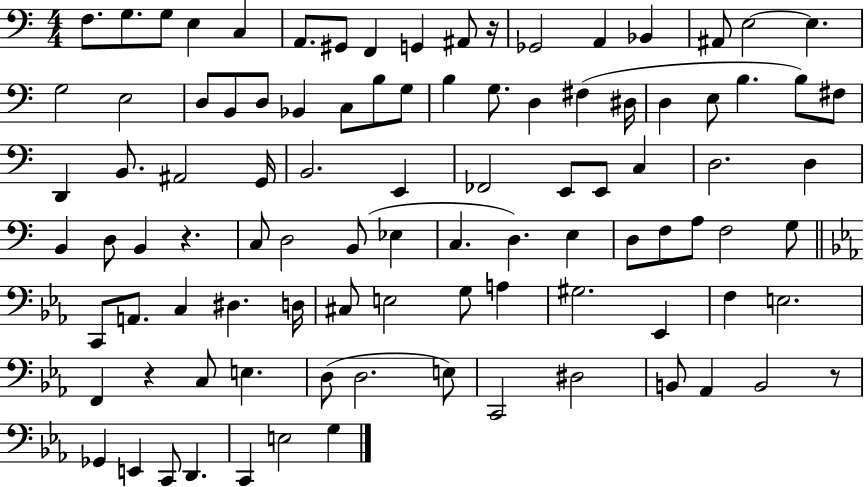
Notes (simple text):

F3/e. G3/e. G3/e E3/q C3/q A2/e. G#2/e F2/q G2/q A#2/e R/s Gb2/h A2/q Bb2/q A#2/e E3/h E3/q. G3/h E3/h D3/e B2/e D3/e Bb2/q C3/e B3/e G3/e B3/q G3/e. D3/q F#3/q D#3/s D3/q E3/e B3/q. B3/e F#3/e D2/q B2/e. A#2/h G2/s B2/h. E2/q Fb2/h E2/e E2/e C3/q D3/h. D3/q B2/q D3/e B2/q R/q. C3/e D3/h B2/e Eb3/q C3/q. D3/q. E3/q D3/e F3/e A3/e F3/h G3/e C2/e A2/e. C3/q D#3/q. D3/s C#3/e E3/h G3/e A3/q G#3/h. Eb2/q F3/q E3/h. F2/q R/q C3/e E3/q. D3/e D3/h. E3/e C2/h D#3/h B2/e Ab2/q B2/h R/e Gb2/q E2/q C2/e D2/q. C2/q E3/h G3/q